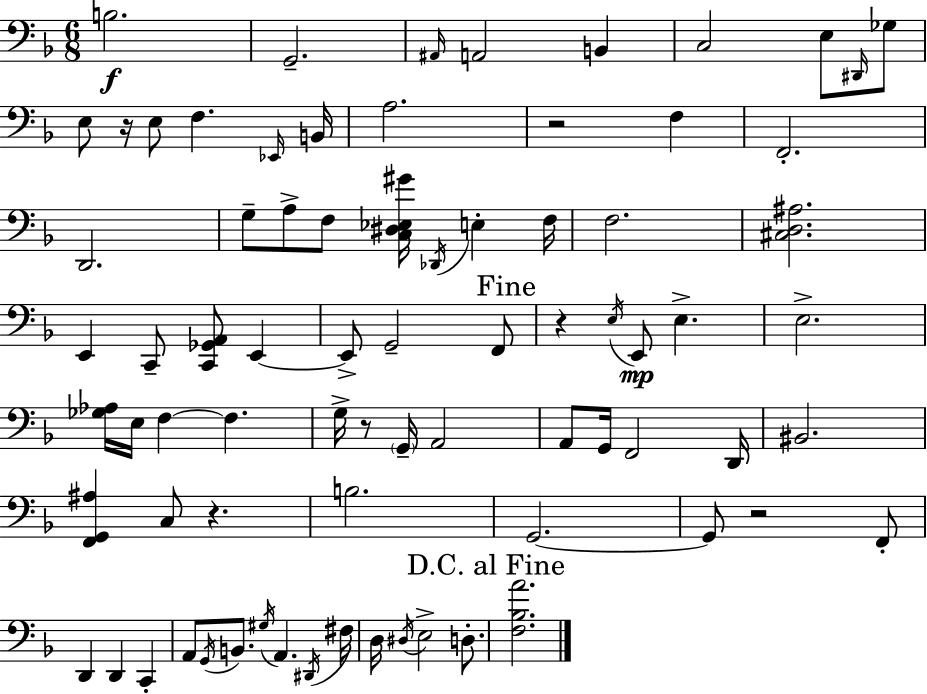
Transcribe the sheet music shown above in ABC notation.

X:1
T:
M:6/8
L:1/8
K:Dm clef=bass
!f!=B,6 | !tenuto!G,,6 | {^A,,/2} =A,,4 =B,,2 | C,4 E, {^D,,/2} _G, |
E, z/2 E, F,3 {_E,,/2} =B,,/2 | A,6 | z4 F,2 | .F,,6 |
D,,6 | !tenuto!G, !accent!A, F, [C,^D,_E,^G]/2 {/_D,,/2} .=E,2 F,/2 | F,6 | [^C,D,^A,]6 |
E,,2 !tenuto!C,, [C,,_G,,A,,] E,,2- | !accent!E,, !tenuto!G,,4 F,, "^Fine"| z2 {/E,/2} !mp!E,, !accent!E,3 | !accent!E,6 |
[_G,_A,]/2 E,/2 F,2- F,3 | !accent!G,/2 z !tenuto!G,,/2 A,,4 | A,, G,,/2 F,,4 D,,/2 | ^B,,6 |
[F,,G,,^A,]2 C, z3 | =B,6 | G,,6- | G,, z4 .F,, |
D,,2 D,,2 .C,,2 | A,, {/G,,/2} =B,,3/2 {/^G,/2} A,,3 {/^D,,/2} ^F,/2 | D,/2 {/^D,/2} !accent!E,4 .=D,3/2 | [F,B,A]6 "^D.C. al Fine"|]